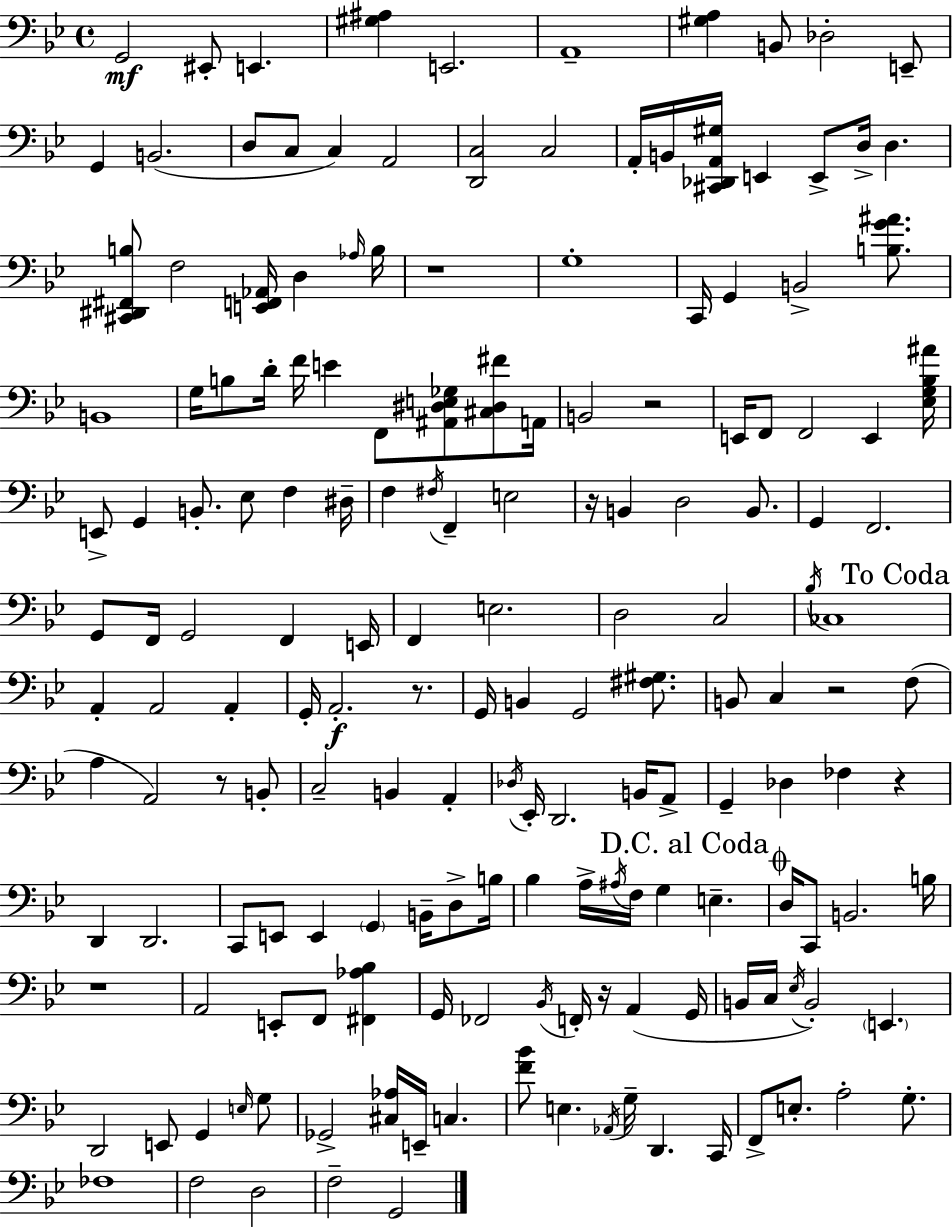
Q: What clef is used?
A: bass